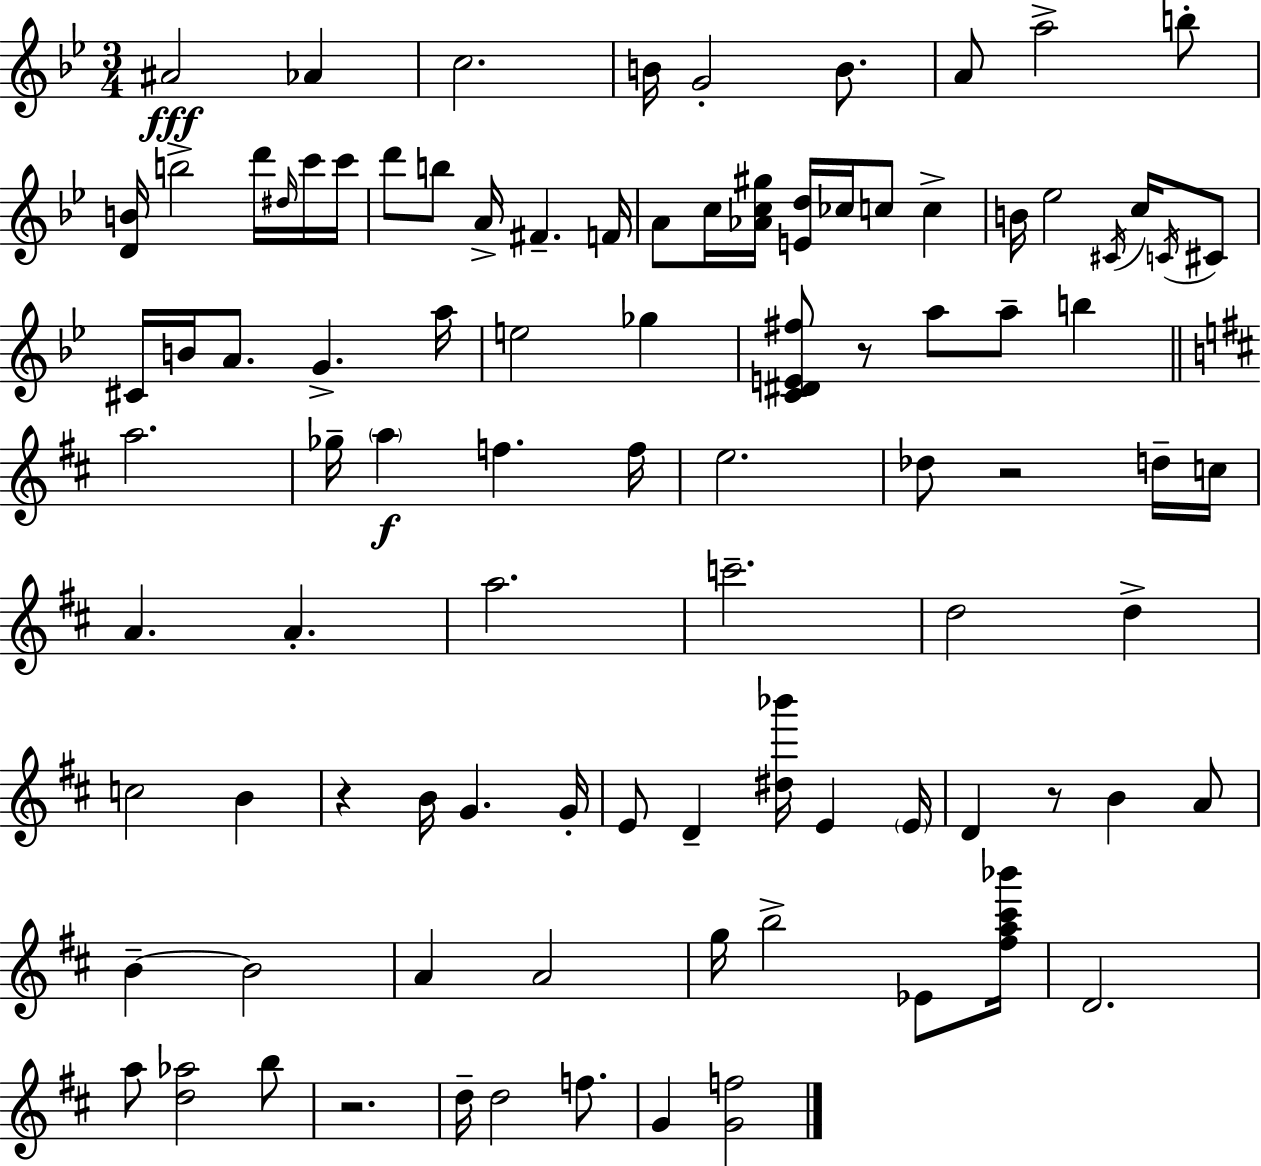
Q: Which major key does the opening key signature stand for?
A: Bb major